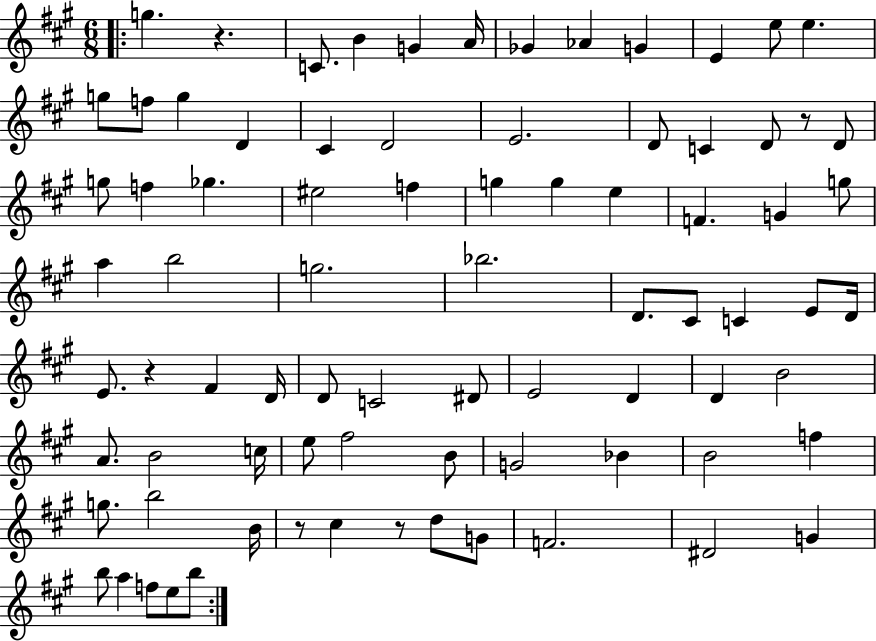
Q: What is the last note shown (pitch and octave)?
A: B5